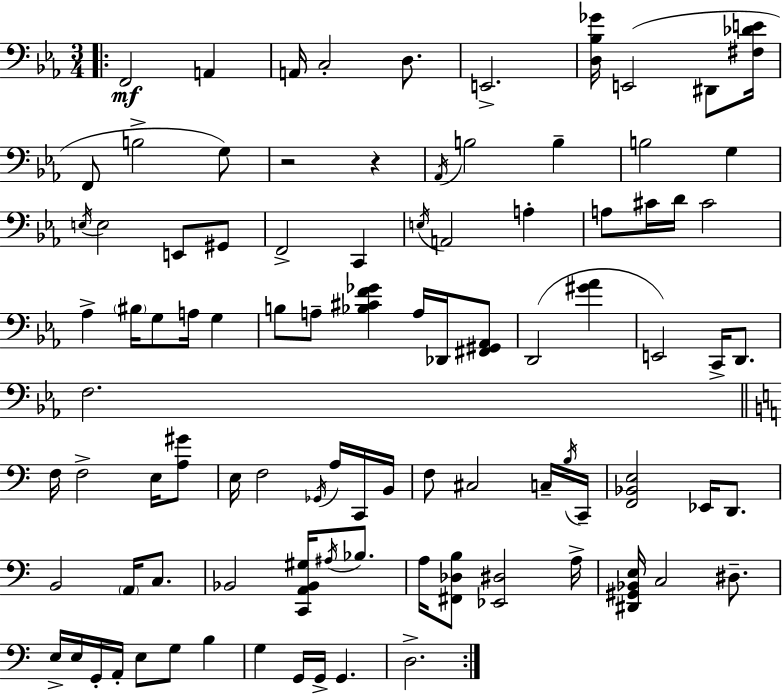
F2/h A2/q A2/s C3/h D3/e. E2/h. [D3,Bb3,Gb4]/s E2/h D#2/e [F#3,Db4,E4]/s F2/e B3/h G3/e R/h R/q {Ab2/s} B3/h B3/q B3/h G3/q {E3/s} E3/h E2/e G#2/e F2/h C2/q {E3/s} A2/h A3/q A3/e C#4/s D4/s C#4/h Ab3/q B#3/s G3/e A3/s G3/q B3/e A3/e [Bb3,C#4,F4,Gb4]/q A3/s Db2/s [F#2,G#2,Ab2]/e D2/h [G#4,Ab4]/q E2/h C2/s D2/e. F3/h. F3/s F3/h E3/s [A3,G#4]/e E3/s F3/h {Gb2/s} A3/s C2/s B2/s F3/e C#3/h C3/s {B3/s} C2/s [F2,Bb2,E3]/h Eb2/s D2/e. B2/h A2/s C3/e. Bb2/h [C2,A2,Bb2,G#3]/s {A#3/s} Bb3/e. A3/s [F#2,Db3,B3]/e [Eb2,D#3]/h A3/s [D#2,G#2,Bb2,E3]/s C3/h D#3/e. E3/s E3/s G2/s A2/s E3/e G3/e B3/q G3/q G2/s G2/s G2/q. D3/h.